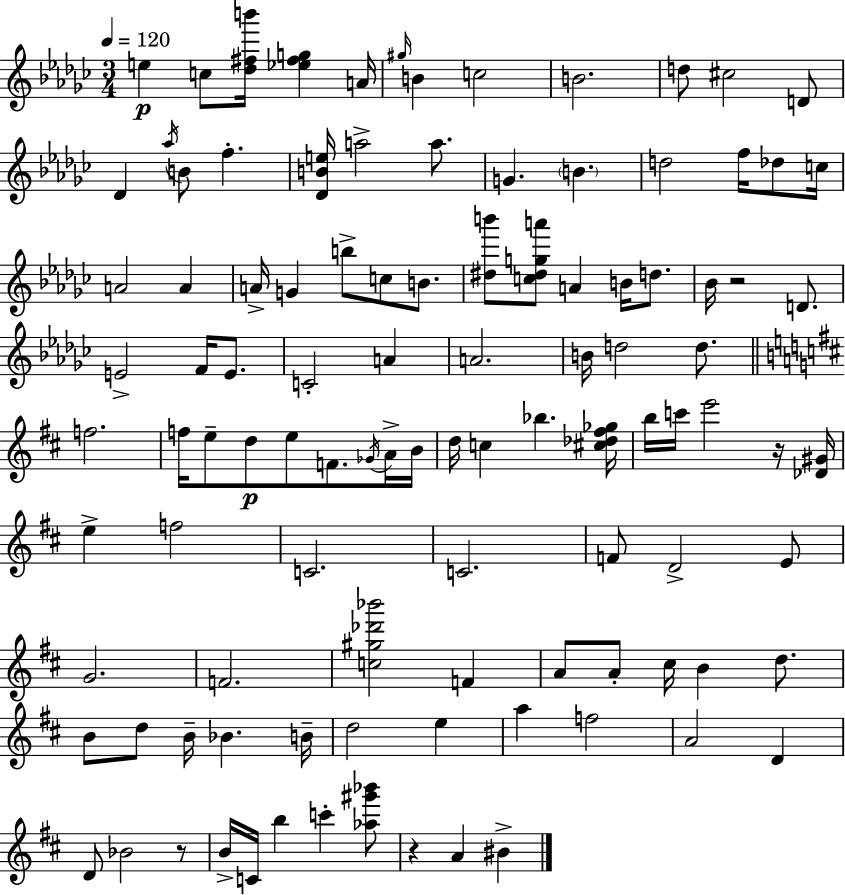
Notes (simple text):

E5/q C5/e [Db5,F#5,B6]/s [Eb5,F#5,G5]/q A4/s {G#5/s} B4/q C5/h B4/h. D5/e C#5/h D4/e Db4/q {Ab5/s} B4/e F5/q. [Db4,B4,E5]/s A5/h A5/e. G4/q. B4/q. D5/h F5/s Db5/e C5/s A4/h A4/q A4/s G4/q B5/e C5/e B4/e. [D#5,B6]/e [C5,D#5,G5,A6]/e A4/q B4/s D5/e. Bb4/s R/h D4/e. E4/h F4/s E4/e. C4/h A4/q A4/h. B4/s D5/h D5/e. F5/h. F5/s E5/e D5/e E5/e F4/e. {Gb4/s} A4/s B4/s D5/s C5/q Bb5/q. [C#5,Db5,F#5,Gb5]/s B5/s C6/s E6/h R/s [Db4,G#4]/s E5/q F5/h C4/h. C4/h. F4/e D4/h E4/e G4/h. F4/h. [C5,G#5,Db6,Bb6]/h F4/q A4/e A4/e C#5/s B4/q D5/e. B4/e D5/e B4/s Bb4/q. B4/s D5/h E5/q A5/q F5/h A4/h D4/q D4/e Bb4/h R/e B4/s C4/s B5/q C6/q [Ab5,G#6,Bb6]/e R/q A4/q B#4/q